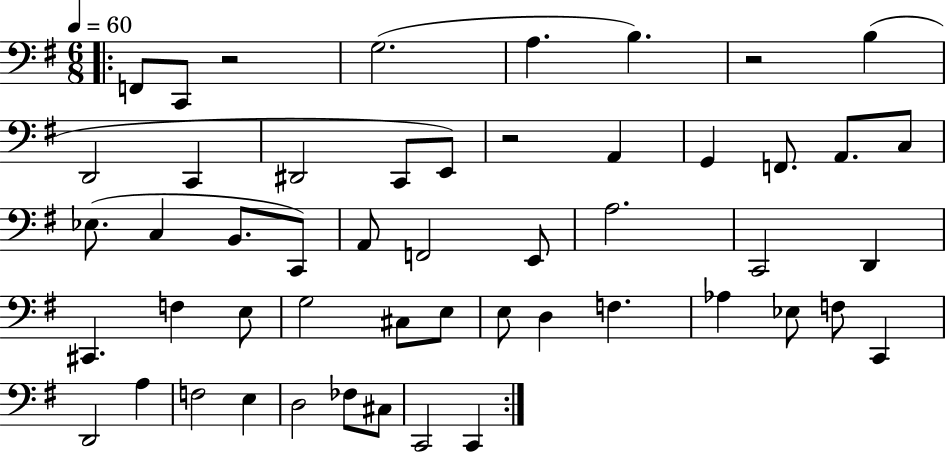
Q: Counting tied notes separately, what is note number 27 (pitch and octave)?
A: C#2